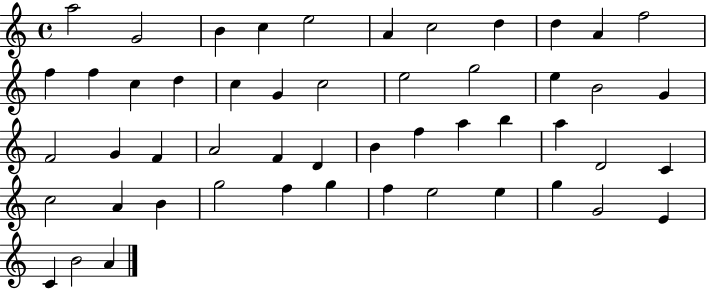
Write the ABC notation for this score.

X:1
T:
M:C
L:1/8
K:C
a4 G4 | B2 c2 e4 | A2 c4 d2 | d2 A2 f4 |
f2 f2 c2 d2 | c2 G2 c4 | e4 g4 | e2 B4 G2 |
F4 G2 F2 | A4 F2 D2 | B2 f2 a2 b2 | a2 D4 C2 |
c4 A2 B2 | g4 f2 g2 | f2 e4 e2 | g2 G4 E2 |
C2 B4 A2 |]